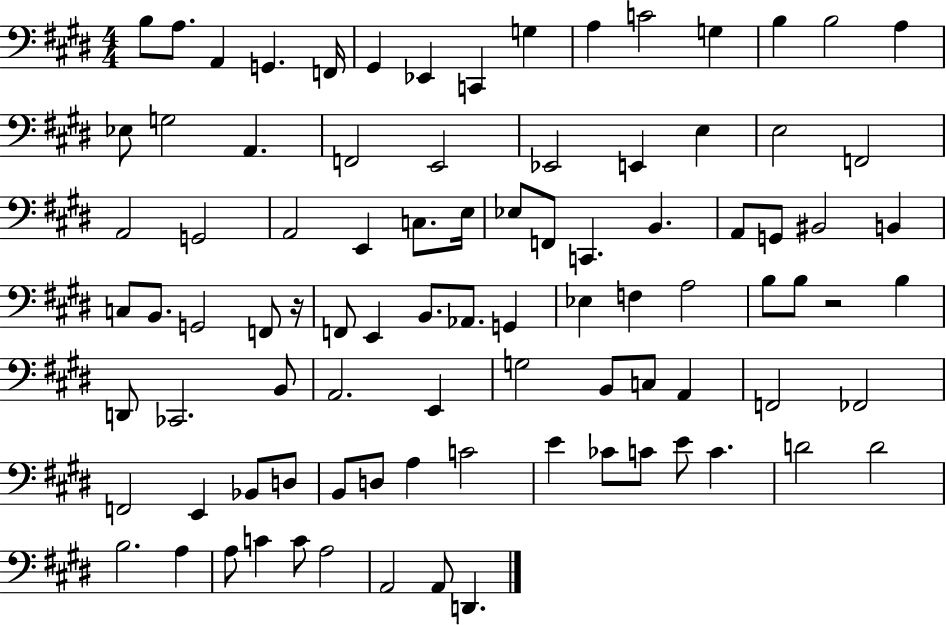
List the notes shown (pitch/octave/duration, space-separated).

B3/e A3/e. A2/q G2/q. F2/s G#2/q Eb2/q C2/q G3/q A3/q C4/h G3/q B3/q B3/h A3/q Eb3/e G3/h A2/q. F2/h E2/h Eb2/h E2/q E3/q E3/h F2/h A2/h G2/h A2/h E2/q C3/e. E3/s Eb3/e F2/e C2/q. B2/q. A2/e G2/e B#2/h B2/q C3/e B2/e. G2/h F2/e R/s F2/e E2/q B2/e. Ab2/e. G2/q Eb3/q F3/q A3/h B3/e B3/e R/h B3/q D2/e Cb2/h. B2/e A2/h. E2/q G3/h B2/e C3/e A2/q F2/h Fb2/h F2/h E2/q Bb2/e D3/e B2/e D3/e A3/q C4/h E4/q Cb4/e C4/e E4/e C4/q. D4/h D4/h B3/h. A3/q A3/e C4/q C4/e A3/h A2/h A2/e D2/q.